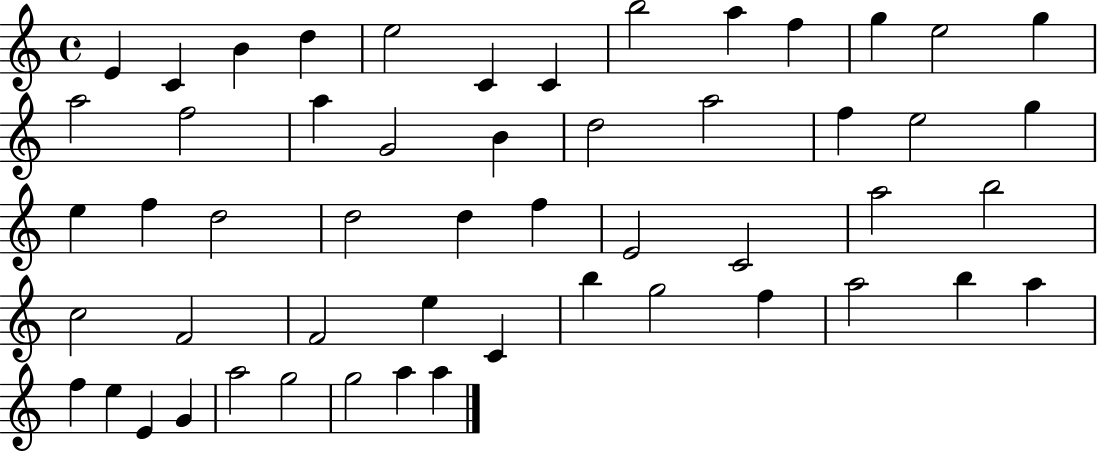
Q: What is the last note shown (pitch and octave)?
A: A5